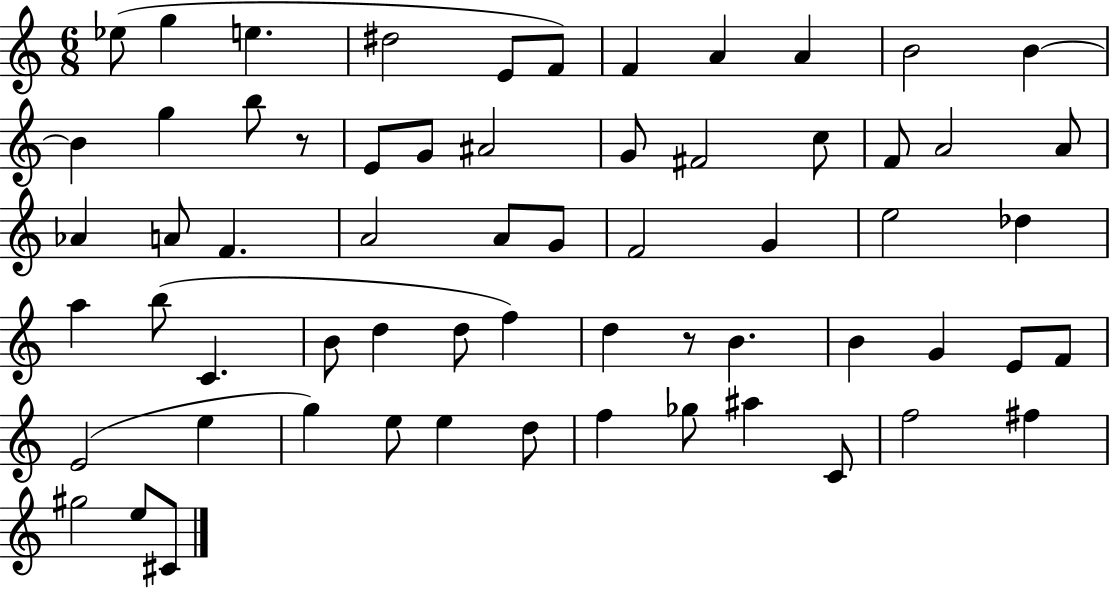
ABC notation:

X:1
T:
M:6/8
L:1/8
K:C
(_e g2 =e3 | ^d4 E F) | F2 A2 A2 | B4 B2- |
B2 g2 b z | E G ^A4 | G ^F4 c | F A4 A |
_A2 =A F3 | A4 A G | F4 G2 | e4 _d2 |
a2 (b C3 | B d2 d f2) | d2 z B3 | B2 G2 E F |
(E4 e2 | g2) e e2 d | f2 _g ^a2 C | f4 ^f2 |
^g4 e ^C |]